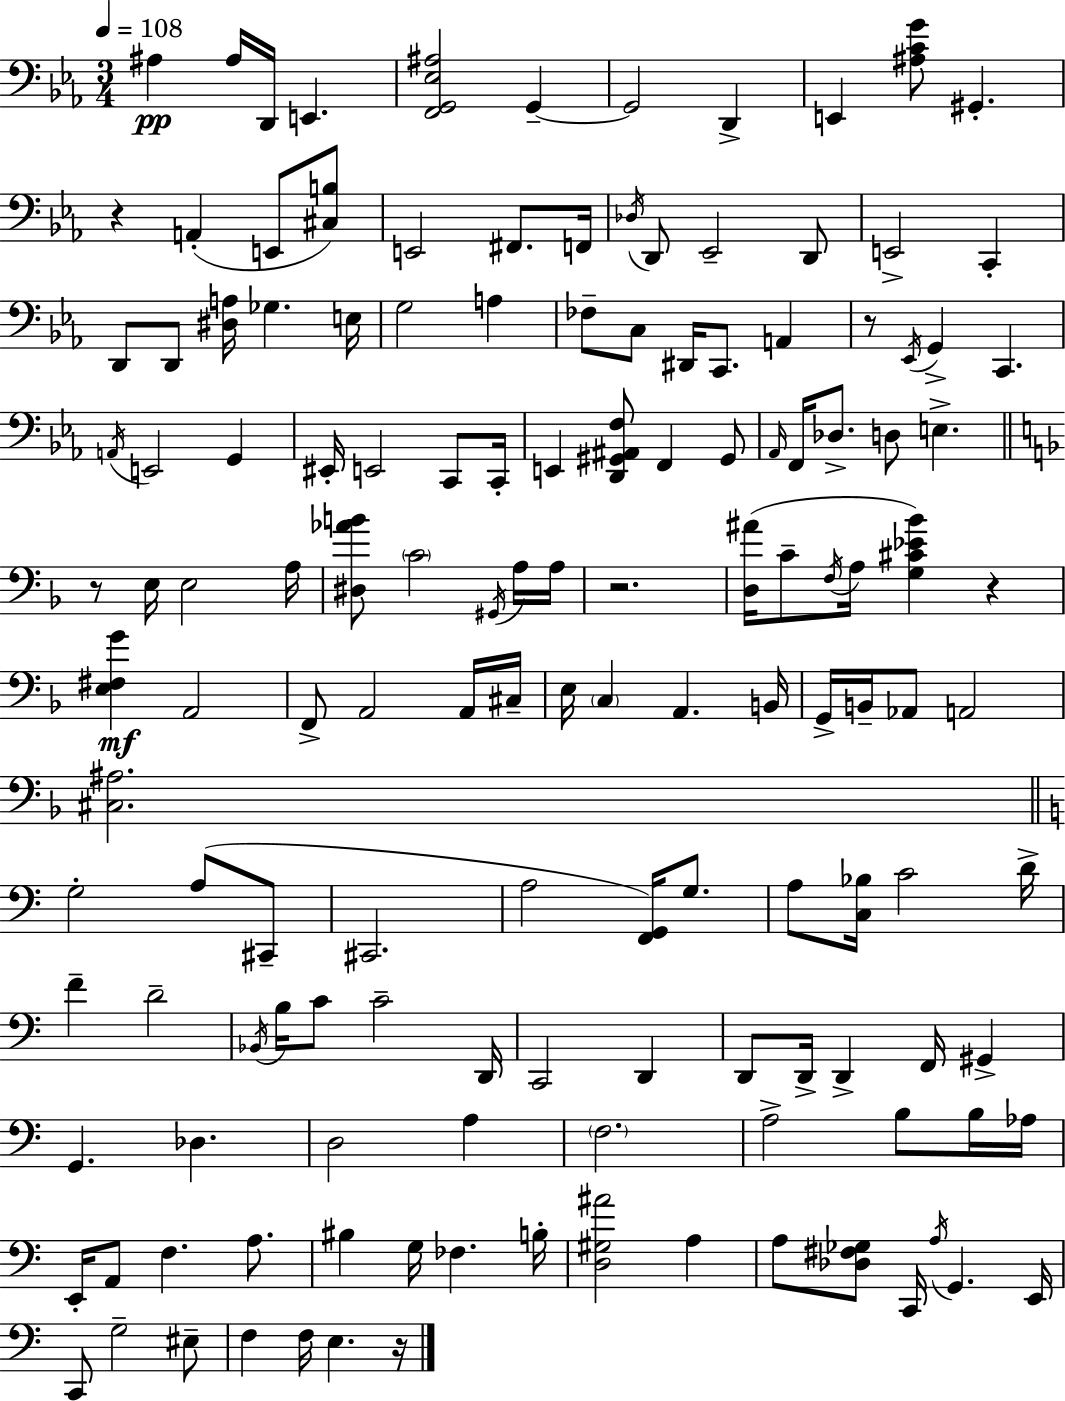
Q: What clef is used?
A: bass